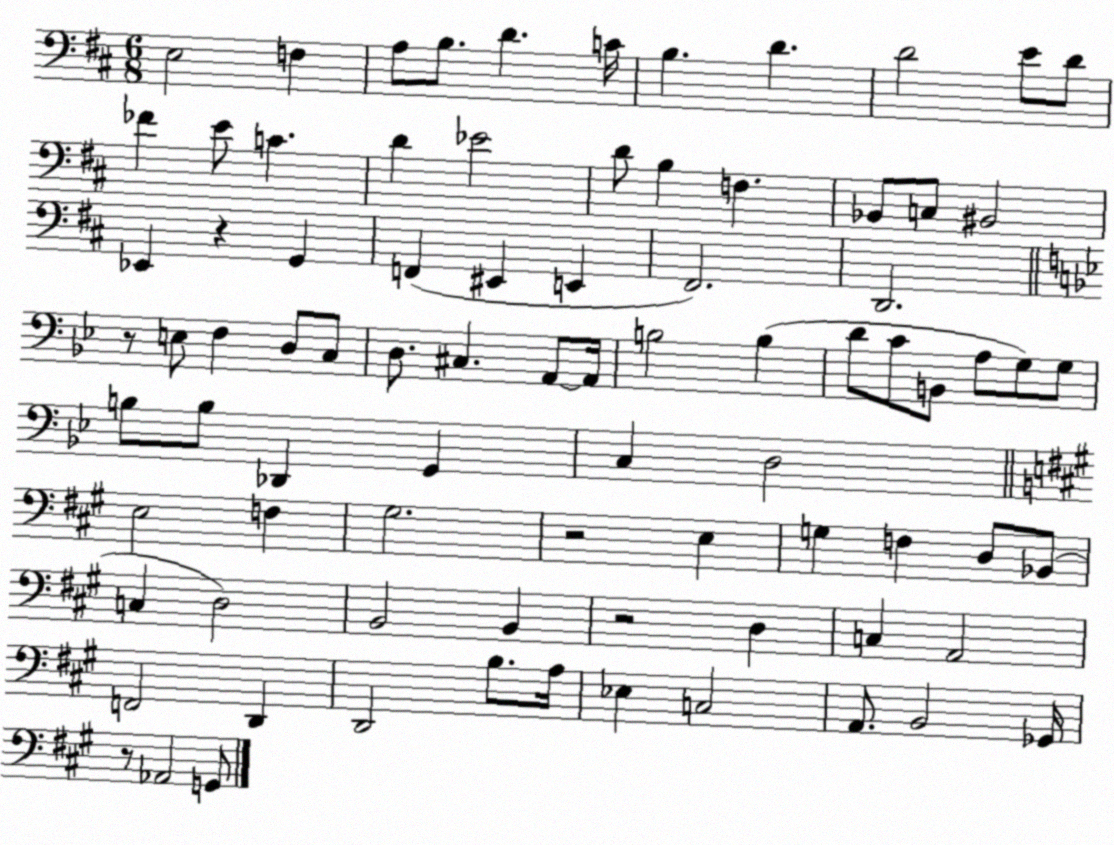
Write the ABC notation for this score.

X:1
T:
M:6/8
L:1/8
K:D clef=bass
E,4 =F,2 | A, B,3/2 D3 =C/2 | B,3 D3 | D4 E D |
_F2 E =C3 | D2 _E4 | D B,2 =F,3 | _B,, =C, ^B,,4 |
_E,,2 z2 G,,2 | (=F,,2 ^E,,2 =E,,2 | F,,6) | D,,6 ||
K:Gm clef=bass
z =E, F,2 D, C, | D,3/2 ^C,3 A,,- A,,/2 | =B,4 (=B,2 | D C =B,, A, G,) G, |
=B, =B, _D,,2 G,,2 | C,2 D,4 ||
K:A clef=bass
E,4 =F,2 | G,6 | z4 E,2 | =G,2 =F,2 D, (_B,, |
=C,2 D,4) | B,,4 B,,2 | z4 D,2 | =C,2 A,,4 |
=F,,4 D,,2 | D,,4 B,3/2 A,/2 | _E,2 =C,4 | A,,3/2 B,,4 _G,,/2 |
z _A,,4 =G,, |]